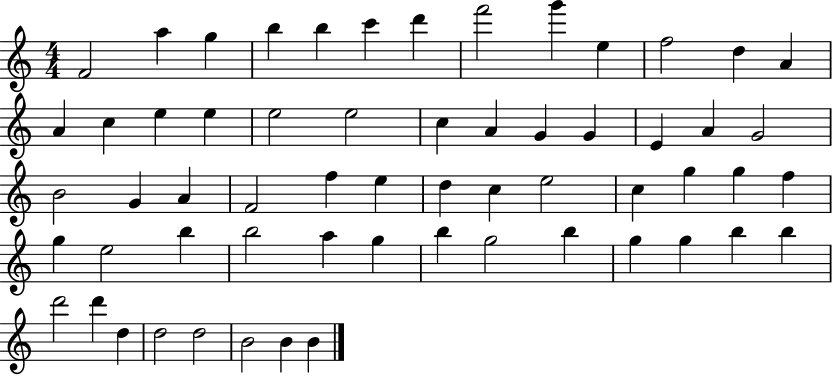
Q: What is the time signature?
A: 4/4